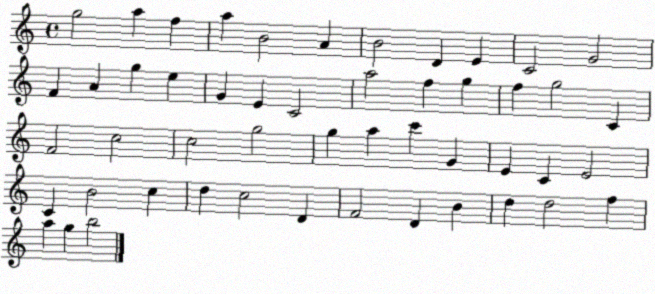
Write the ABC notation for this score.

X:1
T:
M:C
L:1/8
K:C
g4 a2 f2 | a2 B4 A2 | B4 D2 E2 | C4 G4 |
F2 A2 g2 e2 | G2 E2 C4 | a4 f2 g2 | f2 g4 C2 |
F4 c4 | c4 g4 | g2 a2 c'2 G2 | E2 C2 E4 |
C2 B4 c2 | d2 c4 D2 | F4 D2 B2 | d2 d4 f2 |
a2 g2 b4 |]